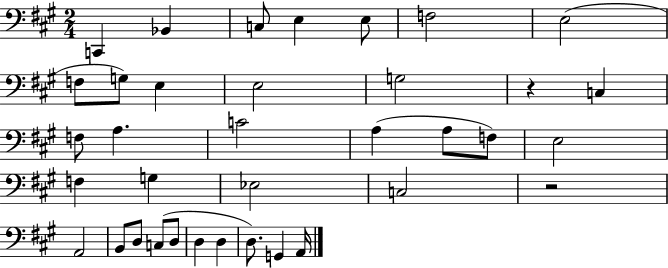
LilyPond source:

{
  \clef bass
  \numericTimeSignature
  \time 2/4
  \key a \major
  c,4 bes,4 | c8 e4 e8 | f2 | e2( | \break f8 g8) e4 | e2 | g2 | r4 c4 | \break f8 a4. | c'2 | a4( a8 f8) | e2 | \break f4 g4 | ees2 | c2 | r2 | \break a,2 | b,8 d8 c8( d8 | d4 d4 | d8.) g,4 a,16 | \break \bar "|."
}